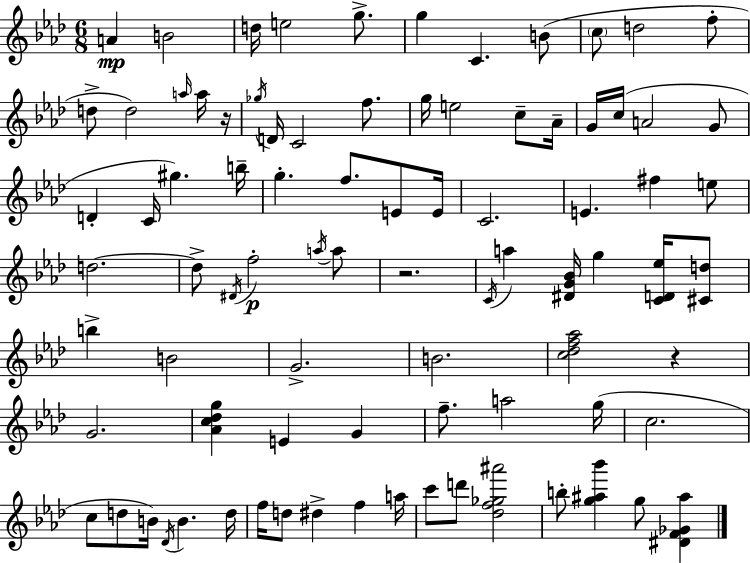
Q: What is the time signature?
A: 6/8